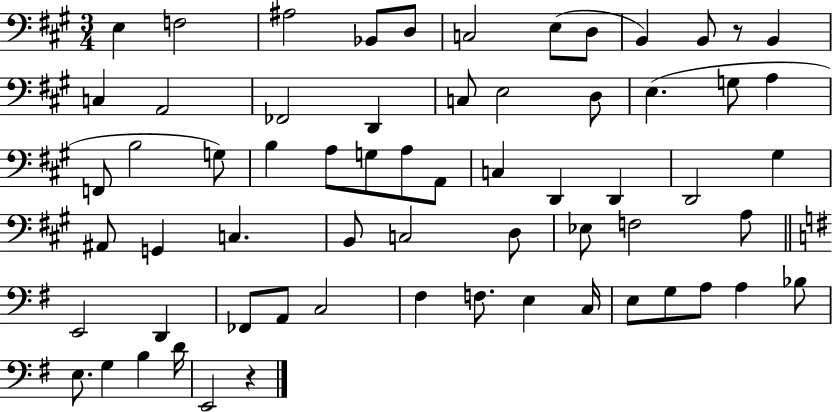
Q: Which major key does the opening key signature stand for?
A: A major